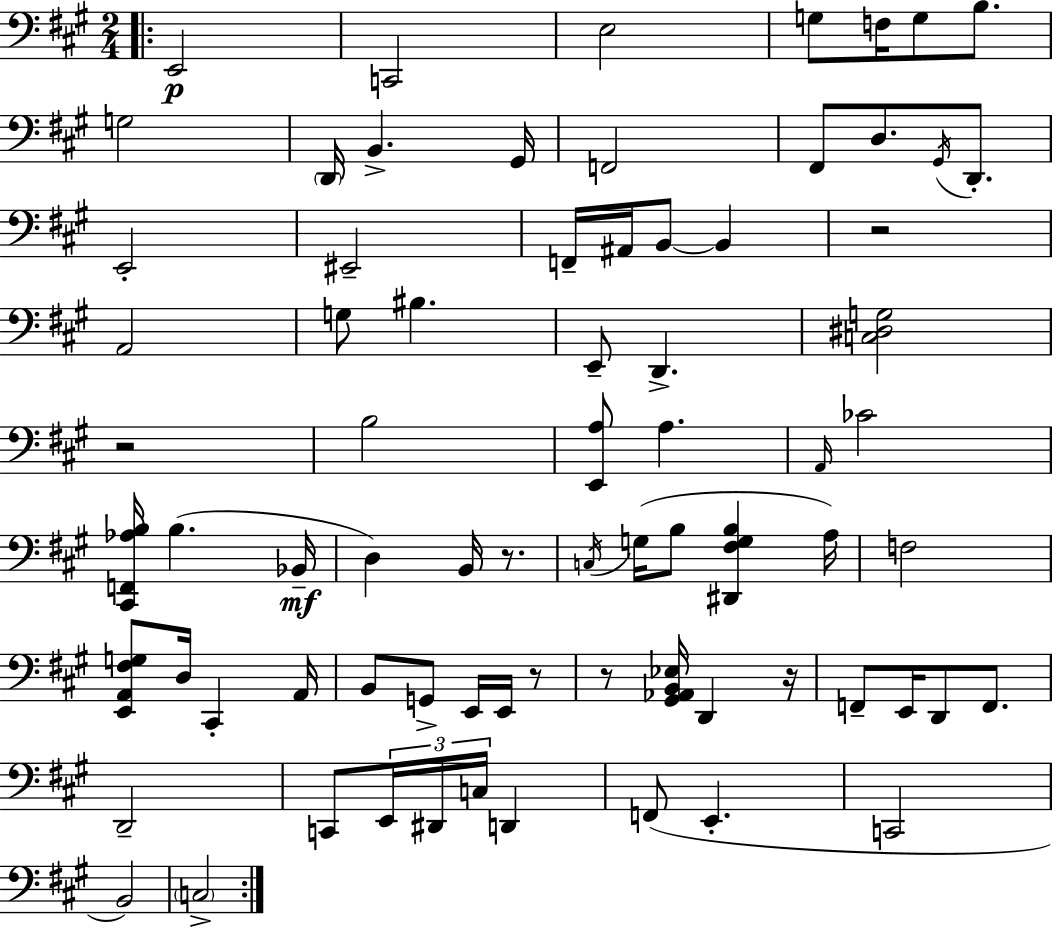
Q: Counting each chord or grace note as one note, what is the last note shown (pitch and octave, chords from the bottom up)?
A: C3